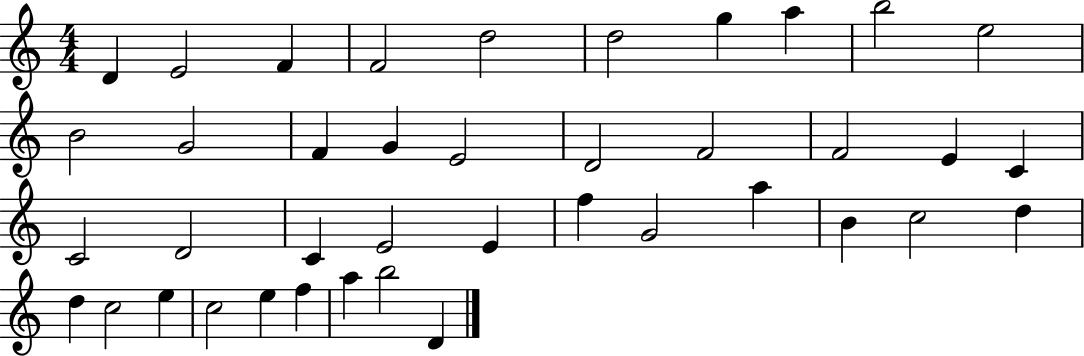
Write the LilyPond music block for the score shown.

{
  \clef treble
  \numericTimeSignature
  \time 4/4
  \key c \major
  d'4 e'2 f'4 | f'2 d''2 | d''2 g''4 a''4 | b''2 e''2 | \break b'2 g'2 | f'4 g'4 e'2 | d'2 f'2 | f'2 e'4 c'4 | \break c'2 d'2 | c'4 e'2 e'4 | f''4 g'2 a''4 | b'4 c''2 d''4 | \break d''4 c''2 e''4 | c''2 e''4 f''4 | a''4 b''2 d'4 | \bar "|."
}